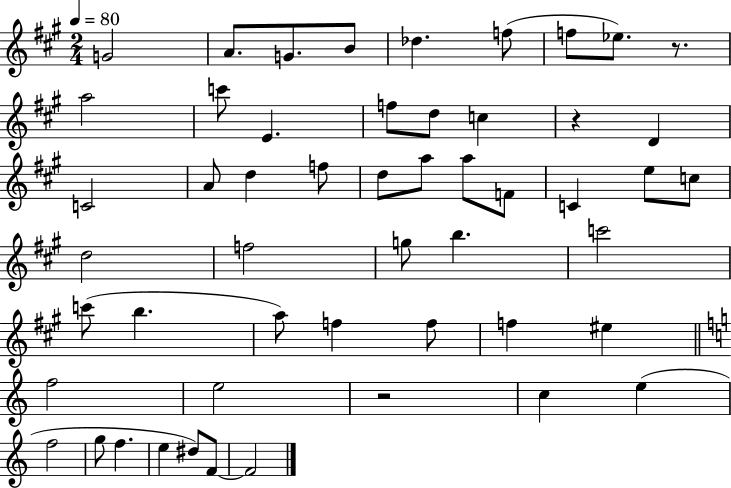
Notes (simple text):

G4/h A4/e. G4/e. B4/e Db5/q. F5/e F5/e Eb5/e. R/e. A5/h C6/e E4/q. F5/e D5/e C5/q R/q D4/q C4/h A4/e D5/q F5/e D5/e A5/e A5/e F4/e C4/q E5/e C5/e D5/h F5/h G5/e B5/q. C6/h C6/e B5/q. A5/e F5/q F5/e F5/q E#5/q F5/h E5/h R/h C5/q E5/q F5/h G5/e F5/q. E5/q D#5/e F4/e F4/h